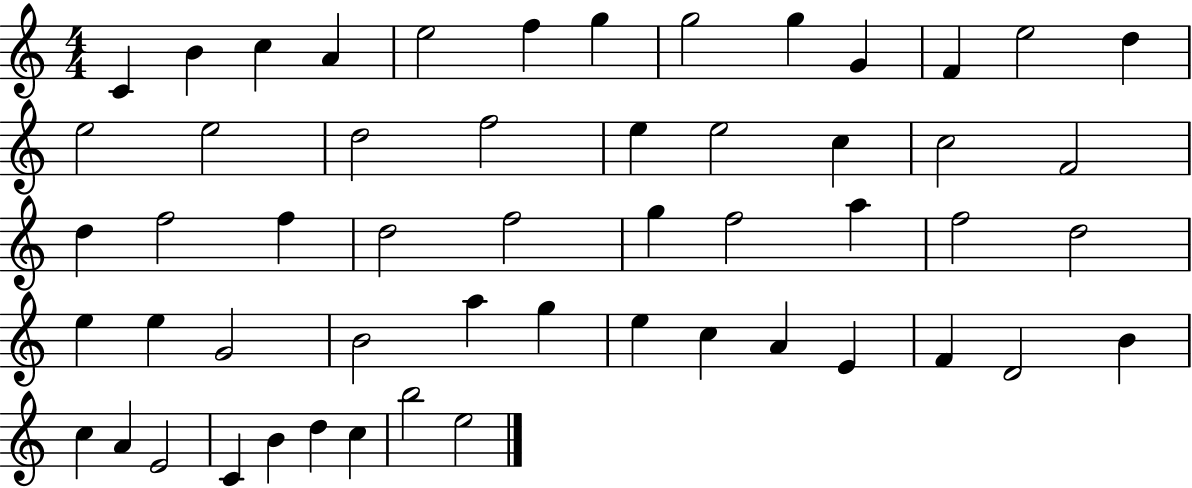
X:1
T:
M:4/4
L:1/8
K:C
C2 B2 c2 A2 | e4 f2 g2 | g4 g2 G2 | F2 e4 d2 |
e4 e4 | d4 f4 | e2 e4 c2 | c4 F4 |
d2 f4 f2 | d4 f4 | g2 f4 a2 | f4 d4 |
e2 e2 G4 | B4 a2 g2 | e2 c2 A2 E2 | F2 D4 B2 |
c2 A2 E4 | C2 B2 d2 c2 | b4 e4 |]